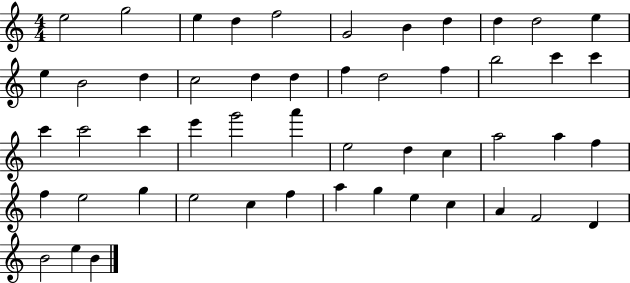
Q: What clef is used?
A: treble